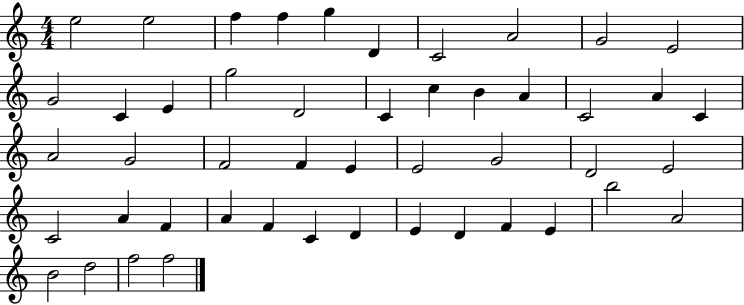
{
  \clef treble
  \numericTimeSignature
  \time 4/4
  \key c \major
  e''2 e''2 | f''4 f''4 g''4 d'4 | c'2 a'2 | g'2 e'2 | \break g'2 c'4 e'4 | g''2 d'2 | c'4 c''4 b'4 a'4 | c'2 a'4 c'4 | \break a'2 g'2 | f'2 f'4 e'4 | e'2 g'2 | d'2 e'2 | \break c'2 a'4 f'4 | a'4 f'4 c'4 d'4 | e'4 d'4 f'4 e'4 | b''2 a'2 | \break b'2 d''2 | f''2 f''2 | \bar "|."
}